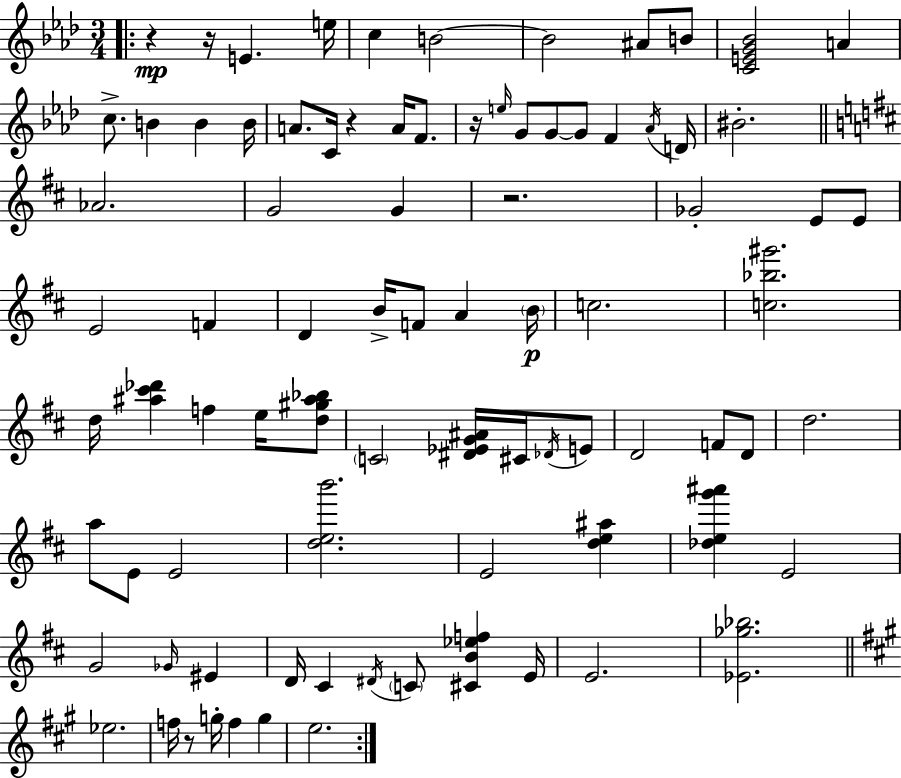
{
  \clef treble
  \numericTimeSignature
  \time 3/4
  \key aes \major
  \repeat volta 2 { \bar ".|:" r4\mp r16 e'4. e''16 | c''4 b'2~ | b'2 ais'8 b'8 | <c' e' g' bes'>2 a'4 | \break c''8.-> b'4 b'4 b'16 | a'8. c'16 r4 a'16 f'8. | r16 \grace { e''16 } g'8 g'8~ g'8 f'4 \acciaccatura { aes'16 } d'16 | bis'2.-. | \break \bar "||" \break \key d \major aes'2. | g'2 g'4 | r2. | ges'2-. e'8 e'8 | \break e'2 f'4 | d'4 b'16-> f'8 a'4 \parenthesize b'16\p | c''2. | <c'' bes'' gis'''>2. | \break d''16 <ais'' cis''' des'''>4 f''4 e''16 <d'' gis'' ais'' bes''>8 | \parenthesize c'2 <dis' ees' g' ais'>16 cis'16 \acciaccatura { des'16 } e'8 | d'2 f'8 d'8 | d''2. | \break a''8 e'8 e'2 | <d'' e'' b'''>2. | e'2 <d'' e'' ais''>4 | <des'' e'' g''' ais'''>4 e'2 | \break g'2 \grace { ges'16 } eis'4 | d'16 cis'4 \acciaccatura { dis'16 } \parenthesize c'8 <cis' b' ees'' f''>4 e'16 | e'2. | <ees' ges'' bes''>2. | \break \bar "||" \break \key a \major ees''2. | f''16 r8 g''16-. f''4 g''4 | e''2. | }
}